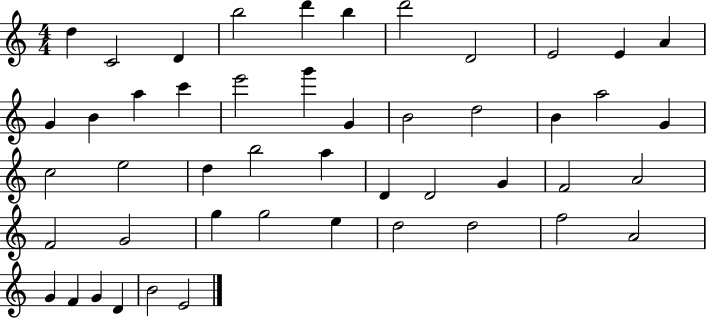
D5/q C4/h D4/q B5/h D6/q B5/q D6/h D4/h E4/h E4/q A4/q G4/q B4/q A5/q C6/q E6/h G6/q G4/q B4/h D5/h B4/q A5/h G4/q C5/h E5/h D5/q B5/h A5/q D4/q D4/h G4/q F4/h A4/h F4/h G4/h G5/q G5/h E5/q D5/h D5/h F5/h A4/h G4/q F4/q G4/q D4/q B4/h E4/h